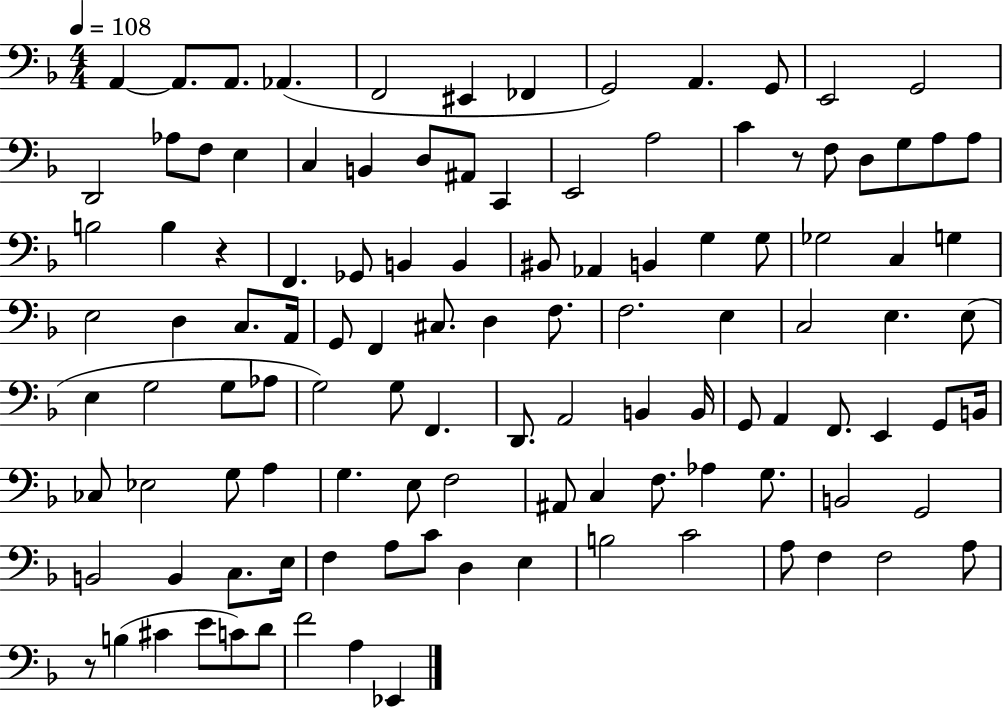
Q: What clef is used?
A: bass